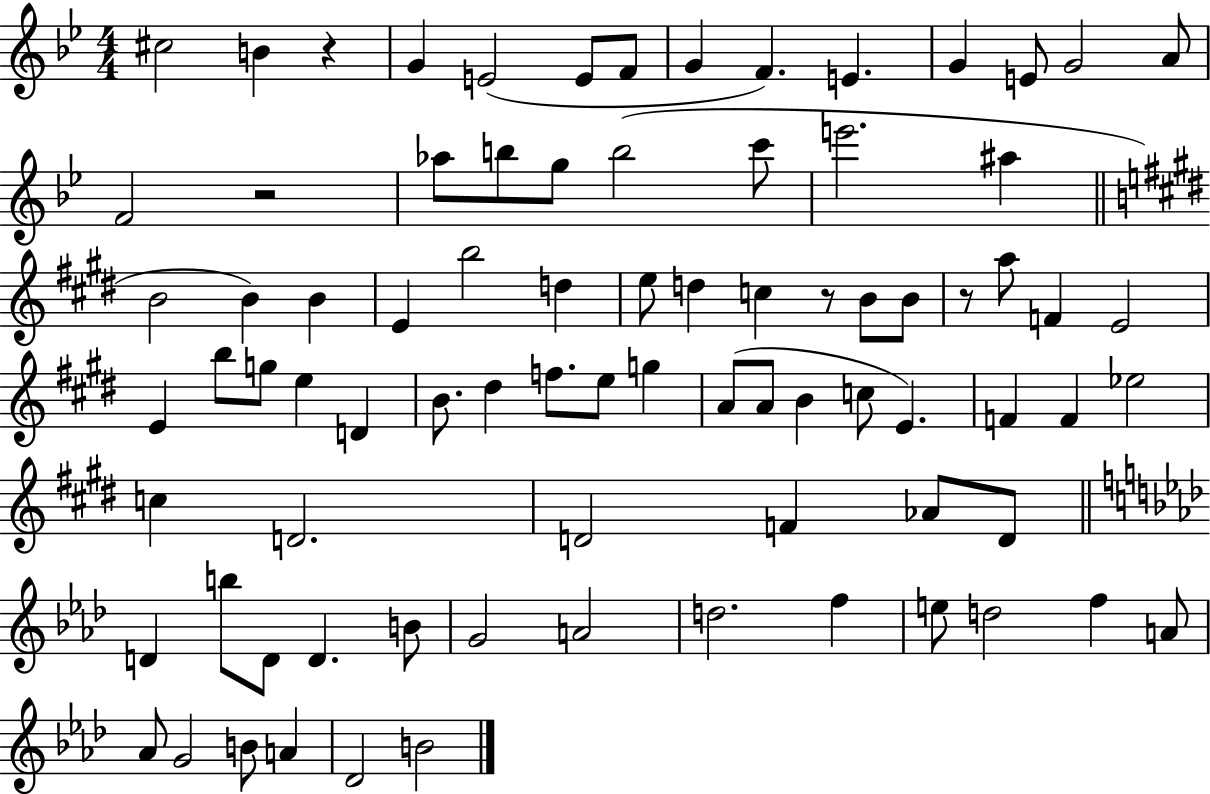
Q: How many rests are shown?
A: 4